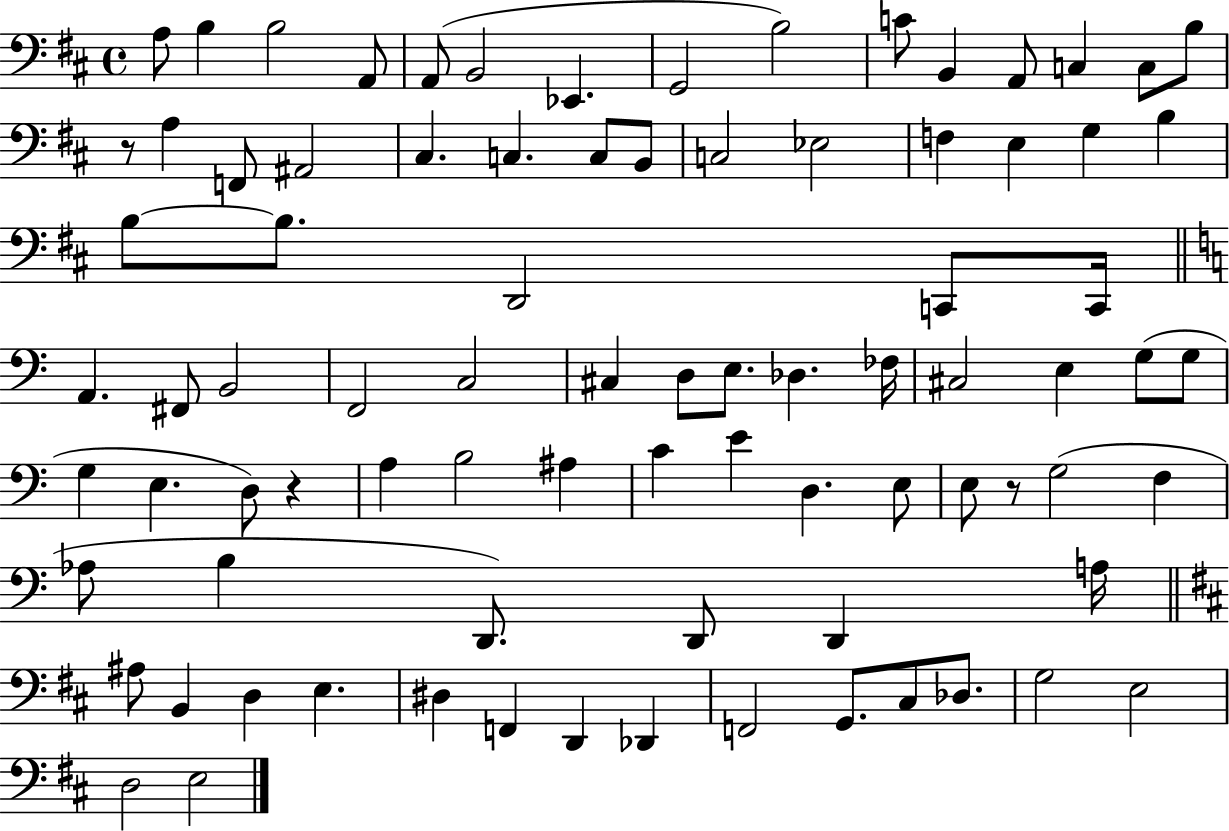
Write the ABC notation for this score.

X:1
T:
M:C
L:1/8
K:D clef=bass
A, B,2 B,4 A,, | (A,, B,,4 _E,,3 | G,,4 B,4) | =C B,,2 A,, =C,2 =C, B, |
z A,2 =F,, ^A,,4 | C,3 =C,3 =C, B,, | =C,4 _E,4 | =F,2 E,2 G,2 B,2 |
B,- B,3/2 D,,4 =C,, =C,,/2 ||
K:Am clef=bass
A,,3 ^F,, B,,4 | F,,4 C,4 | ^C,2 D, E,3/2 _D,3 _F,/2 | ^C,4 E,2 (G, G, |
G,2 E,3 D,) z2 | A,2 B,4 ^A,2 | C2 E2 D,3 E, | E, z (G,4 F,2 |
_A, B,2 D,,3/2) D,, D,,2 =A,/2 ||
K:D clef=bass
^A, B,,2 D,2 E,3 | ^D,2 =F,,2 =D,,2 _D,,2 | =F,,4 G,,3/2 C, _D,3/2 | G,4 E,4 |
D,4 E,4 |]